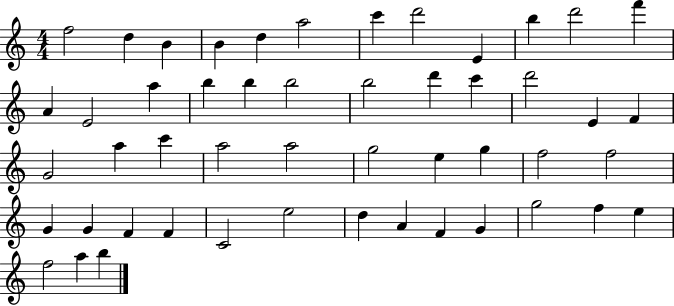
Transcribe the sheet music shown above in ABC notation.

X:1
T:
M:4/4
L:1/8
K:C
f4 d2 B2 | B2 d2 a4 | c'2 d'4 E2 | b2 d'4 f'2 |
A2 E4 a2 | b2 b2 b4 | b4 d'2 c'2 | d'4 E2 F2 |
G4 a2 c'2 | a4 a4 | g4 e2 g2 | f4 f4 |
G2 G2 F2 F2 | C4 e4 | d2 A2 F2 G2 | g4 f2 e2 |
f4 a2 b2 |]